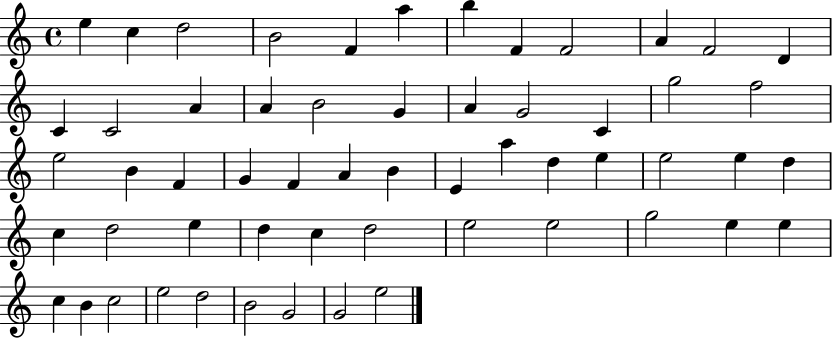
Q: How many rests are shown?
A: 0